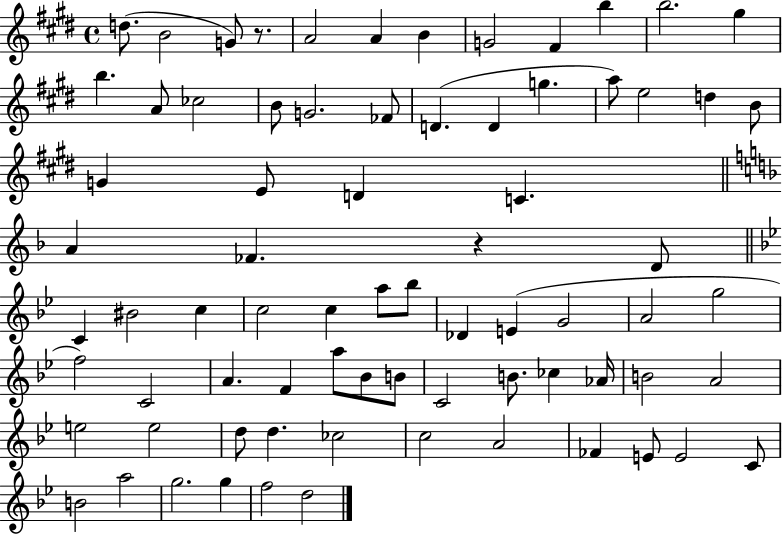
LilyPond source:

{
  \clef treble
  \time 4/4
  \defaultTimeSignature
  \key e \major
  d''8.( b'2 g'8) r8. | a'2 a'4 b'4 | g'2 fis'4 b''4 | b''2. gis''4 | \break b''4. a'8 ces''2 | b'8 g'2. fes'8 | d'4.( d'4 g''4. | a''8) e''2 d''4 b'8 | \break g'4 e'8 d'4 c'4. | \bar "||" \break \key f \major a'4 fes'4. r4 d'8 | \bar "||" \break \key g \minor c'4 bis'2 c''4 | c''2 c''4 a''8 bes''8 | des'4 e'4( g'2 | a'2 g''2 | \break f''2) c'2 | a'4. f'4 a''8 bes'8 b'8 | c'2 b'8. ces''4 aes'16 | b'2 a'2 | \break e''2 e''2 | d''8 d''4. ces''2 | c''2 a'2 | fes'4 e'8 e'2 c'8 | \break b'2 a''2 | g''2. g''4 | f''2 d''2 | \bar "|."
}